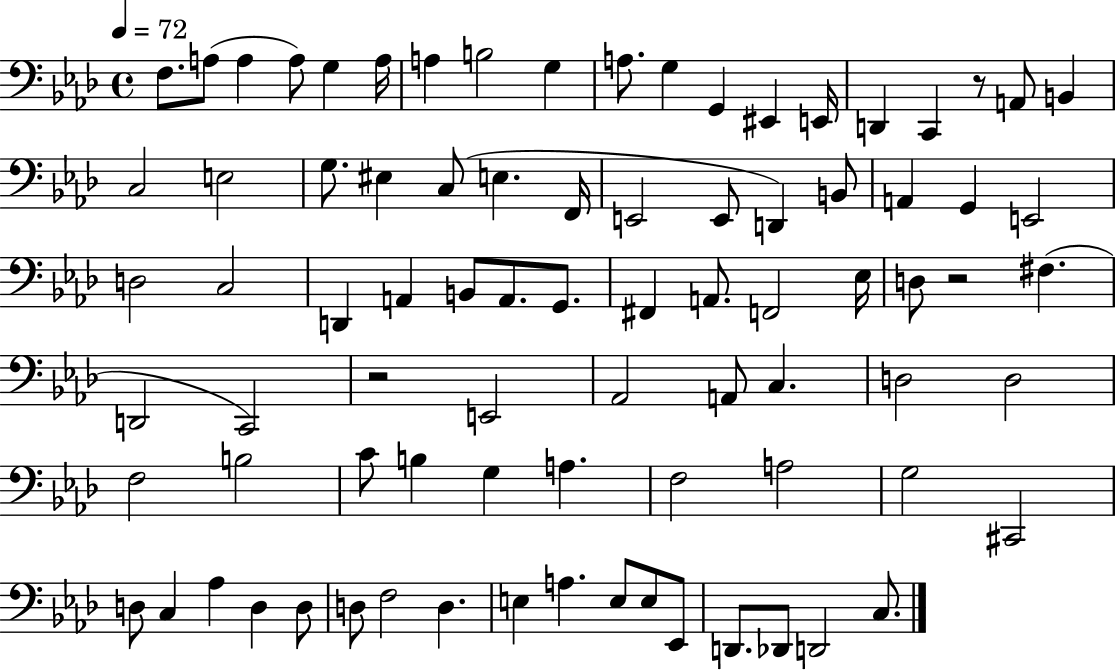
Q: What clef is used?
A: bass